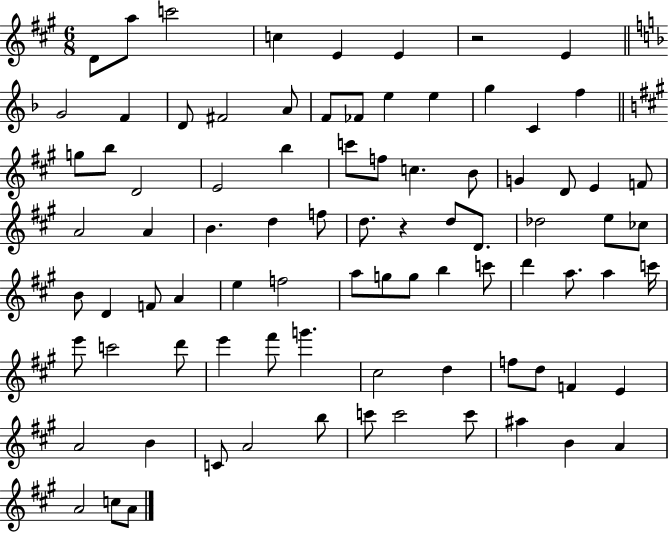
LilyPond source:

{
  \clef treble
  \numericTimeSignature
  \time 6/8
  \key a \major
  d'8 a''8 c'''2 | c''4 e'4 e'4 | r2 e'4 | \bar "||" \break \key f \major g'2 f'4 | d'8 fis'2 a'8 | f'8 fes'8 e''4 e''4 | g''4 c'4 f''4 | \break \bar "||" \break \key a \major g''8 b''8 d'2 | e'2 b''4 | c'''8 f''8 c''4. b'8 | g'4 d'8 e'4 f'8 | \break a'2 a'4 | b'4. d''4 f''8 | d''8. r4 d''8 d'8. | des''2 e''8 ces''8 | \break b'8 d'4 f'8 a'4 | e''4 f''2 | a''8 g''8 g''8 b''4 c'''8 | d'''4 a''8. a''4 c'''16 | \break e'''8 c'''2 d'''8 | e'''4 fis'''8 g'''4. | cis''2 d''4 | f''8 d''8 f'4 e'4 | \break a'2 b'4 | c'8 a'2 b''8 | c'''8 c'''2 c'''8 | ais''4 b'4 a'4 | \break a'2 c''8 a'8 | \bar "|."
}